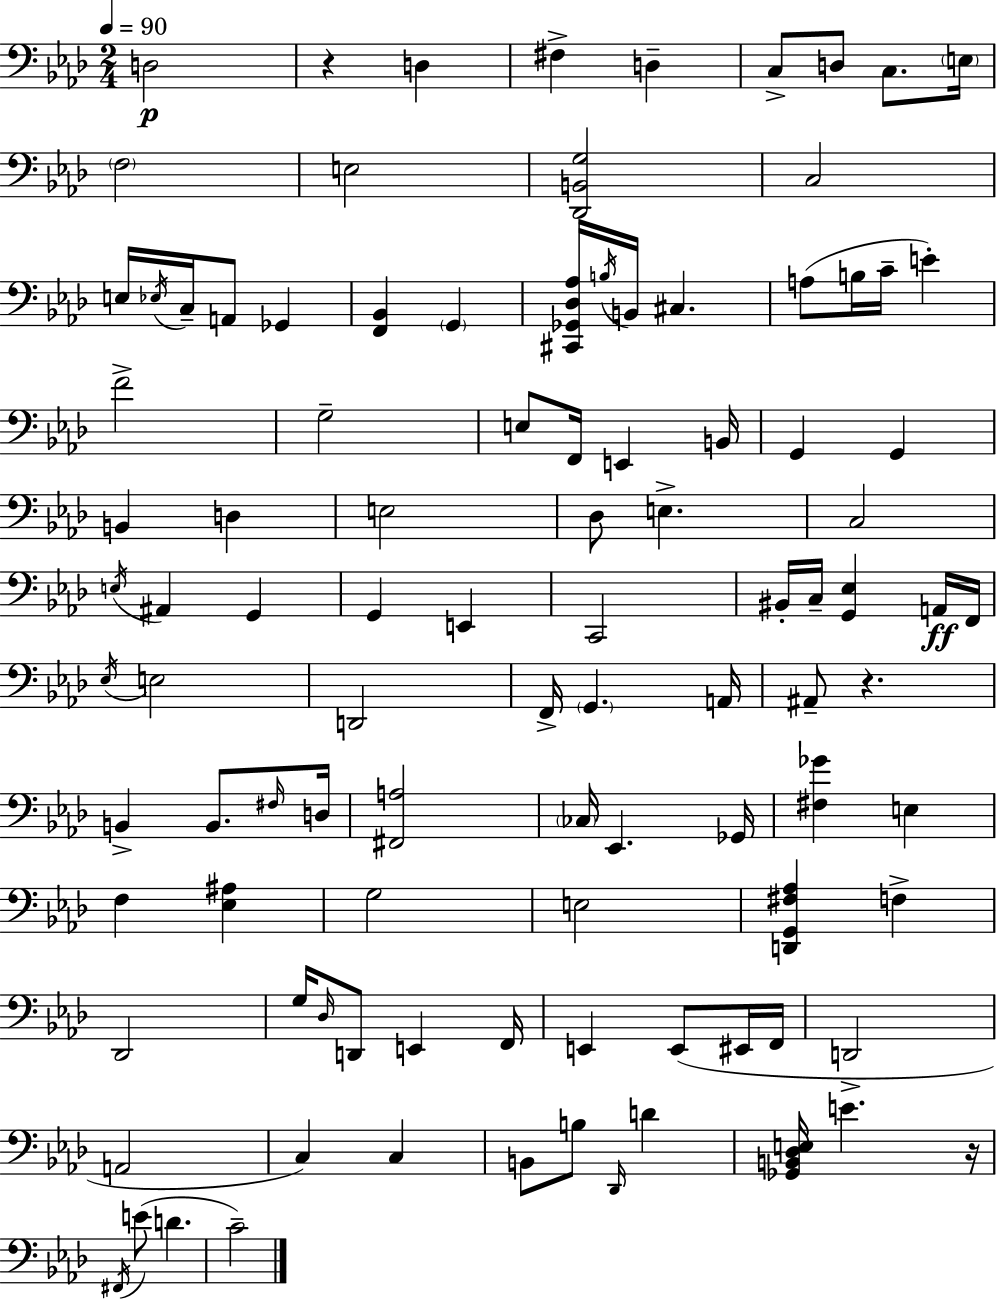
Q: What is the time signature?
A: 2/4